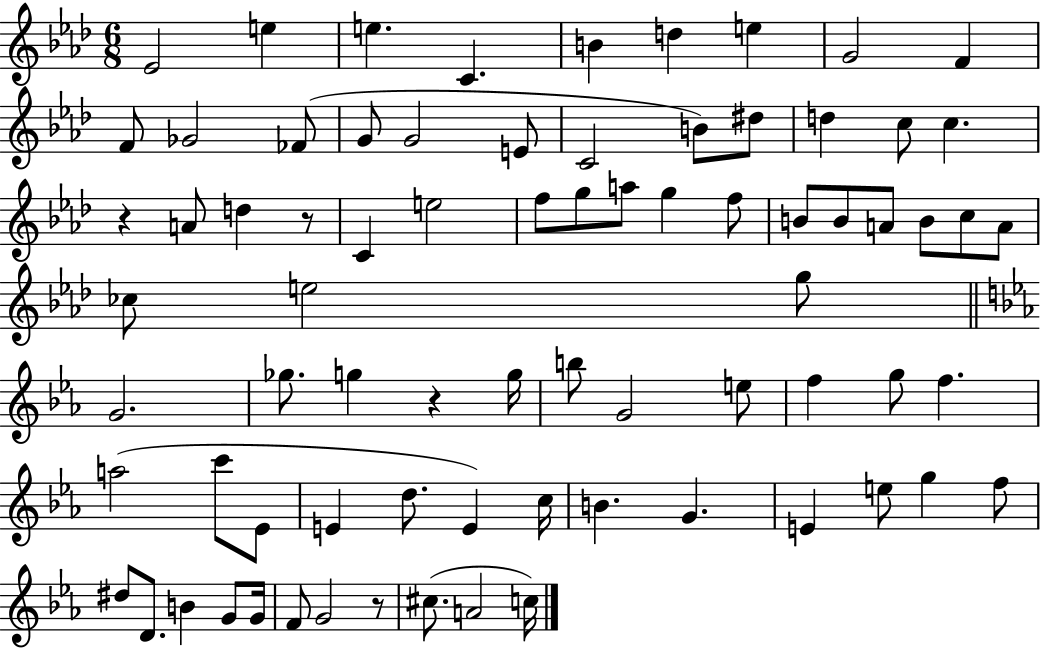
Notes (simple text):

Eb4/h E5/q E5/q. C4/q. B4/q D5/q E5/q G4/h F4/q F4/e Gb4/h Fb4/e G4/e G4/h E4/e C4/h B4/e D#5/e D5/q C5/e C5/q. R/q A4/e D5/q R/e C4/q E5/h F5/e G5/e A5/e G5/q F5/e B4/e B4/e A4/e B4/e C5/e A4/e Cb5/e E5/h G5/e G4/h. Gb5/e. G5/q R/q G5/s B5/e G4/h E5/e F5/q G5/e F5/q. A5/h C6/e Eb4/e E4/q D5/e. E4/q C5/s B4/q. G4/q. E4/q E5/e G5/q F5/e D#5/e D4/e. B4/q G4/e G4/s F4/e G4/h R/e C#5/e. A4/h C5/s